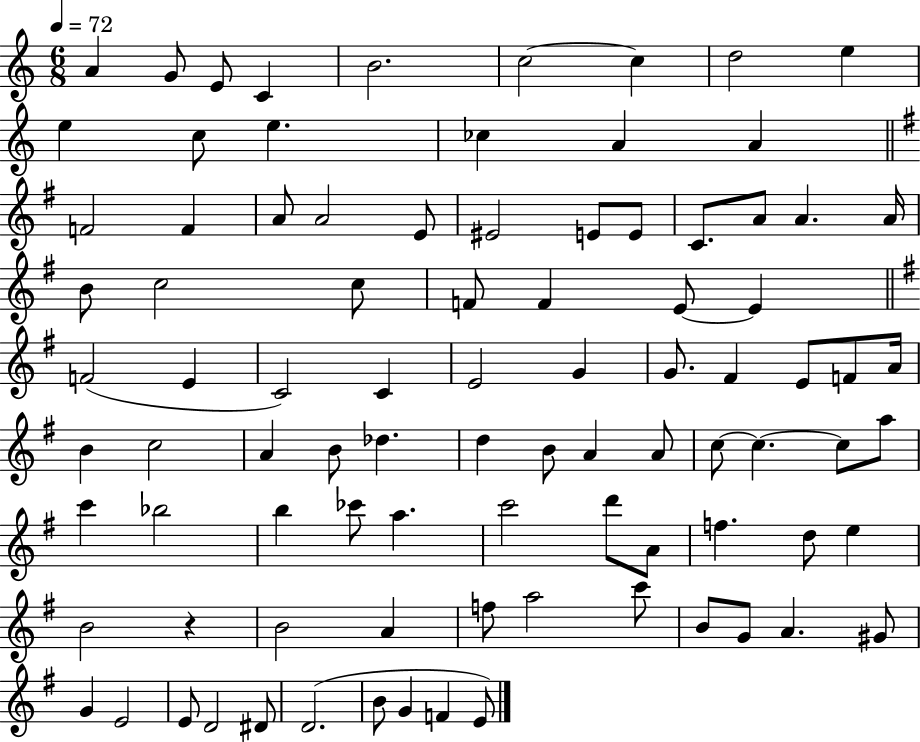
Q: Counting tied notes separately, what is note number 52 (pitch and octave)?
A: B4